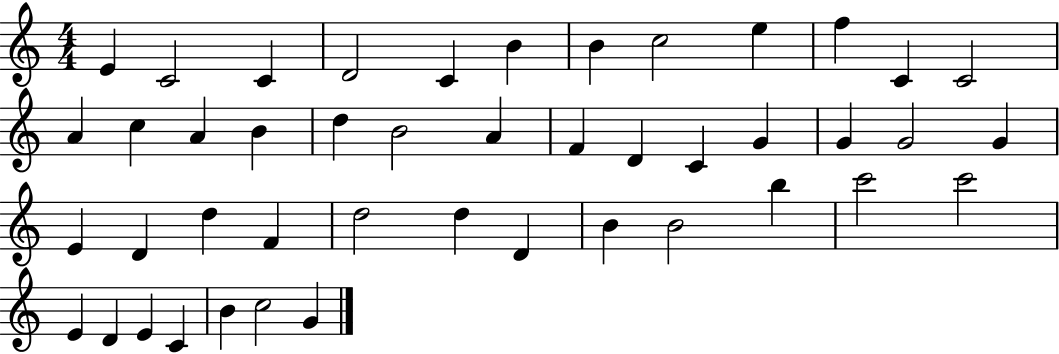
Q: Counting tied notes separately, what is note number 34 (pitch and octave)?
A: B4